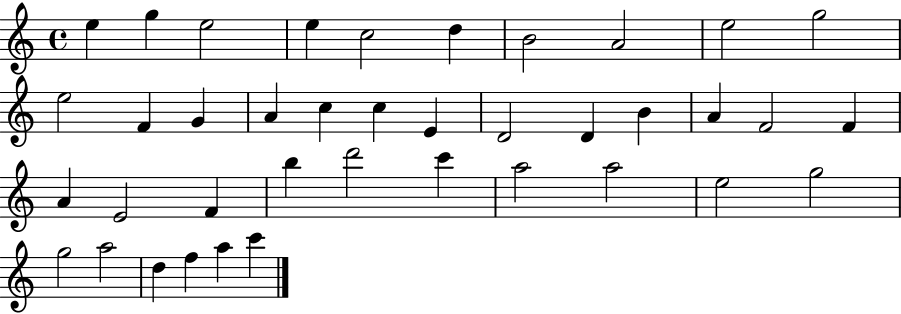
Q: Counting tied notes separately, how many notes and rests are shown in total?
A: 39